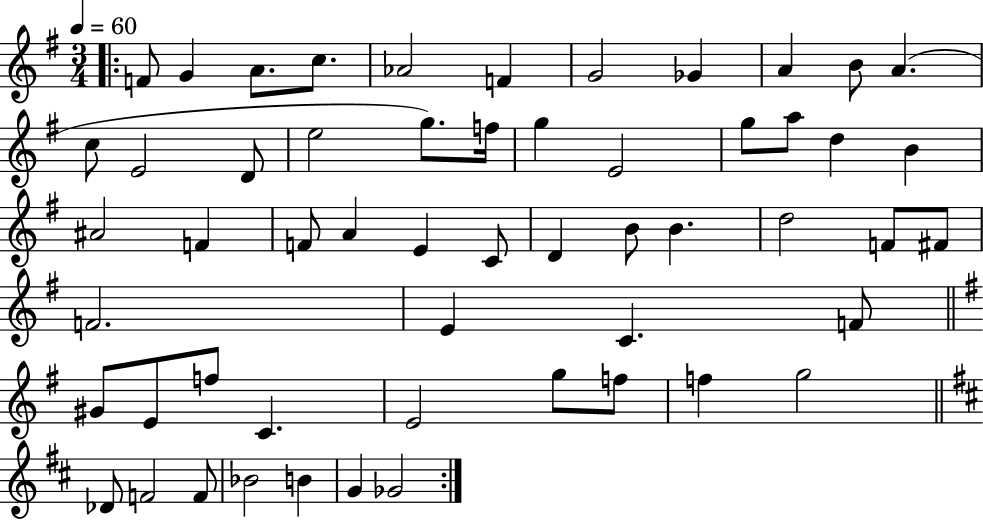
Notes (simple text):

F4/e G4/q A4/e. C5/e. Ab4/h F4/q G4/h Gb4/q A4/q B4/e A4/q. C5/e E4/h D4/e E5/h G5/e. F5/s G5/q E4/h G5/e A5/e D5/q B4/q A#4/h F4/q F4/e A4/q E4/q C4/e D4/q B4/e B4/q. D5/h F4/e F#4/e F4/h. E4/q C4/q. F4/e G#4/e E4/e F5/e C4/q. E4/h G5/e F5/e F5/q G5/h Db4/e F4/h F4/e Bb4/h B4/q G4/q Gb4/h